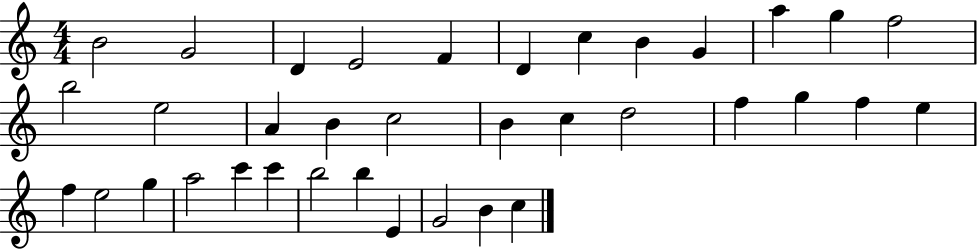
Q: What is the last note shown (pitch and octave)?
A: C5